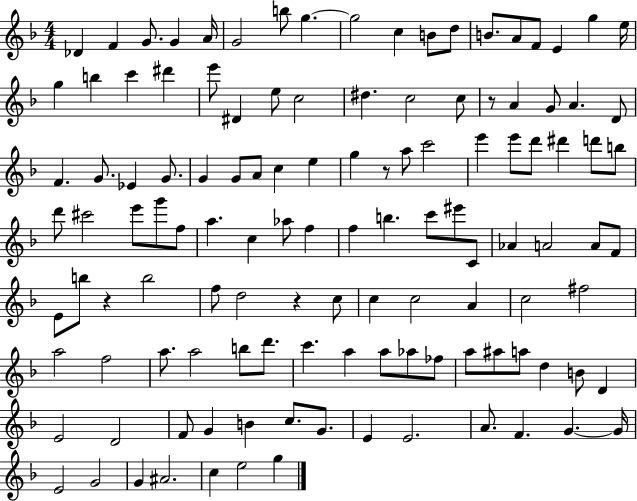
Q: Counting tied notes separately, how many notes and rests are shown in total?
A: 121